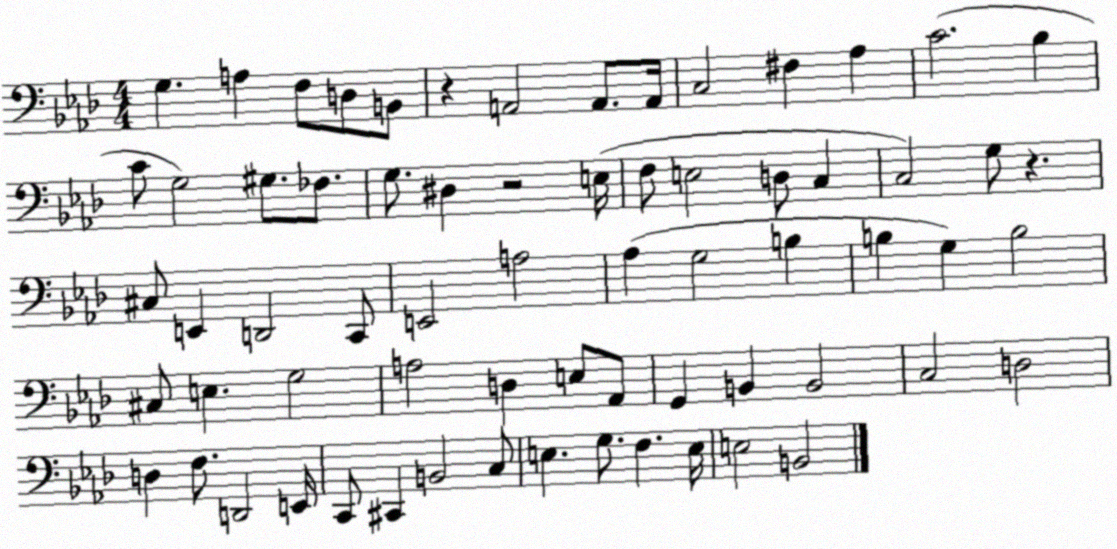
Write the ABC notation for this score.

X:1
T:
M:4/4
L:1/8
K:Ab clef=bass
G,3 =A,2 F, =D, =B,, | z2 =A,,4 =A,,3/2 =A,,/2 | C,4 ^F,2 A,2 | (C6 B,2 |
C G,4) ^G,3/2 _F,3/2 | G,3/2 ^D,2 z4 (=E,/2 | F, =E,4 =D, C,2 | C,4) G, z3 |
^C, =E,,2 =D,,4 =C,, | =E,,4 =A,4 | (A,2 G,4 =B,2 | =B,2 G,2) =B,4 |
^C, =E,3 G,4 | =A,4 =D,2 =E, _A,, | G,,2 =B,,2 =B,,4 | C,4 =D,4 |
=D,2 F,3/2 =D,,4 =E,,/2 | C,, ^C,,2 =B,,4 =C, | =E,3 G,3/2 F,3 =E,/2 | =E,4 =B,,4 |]